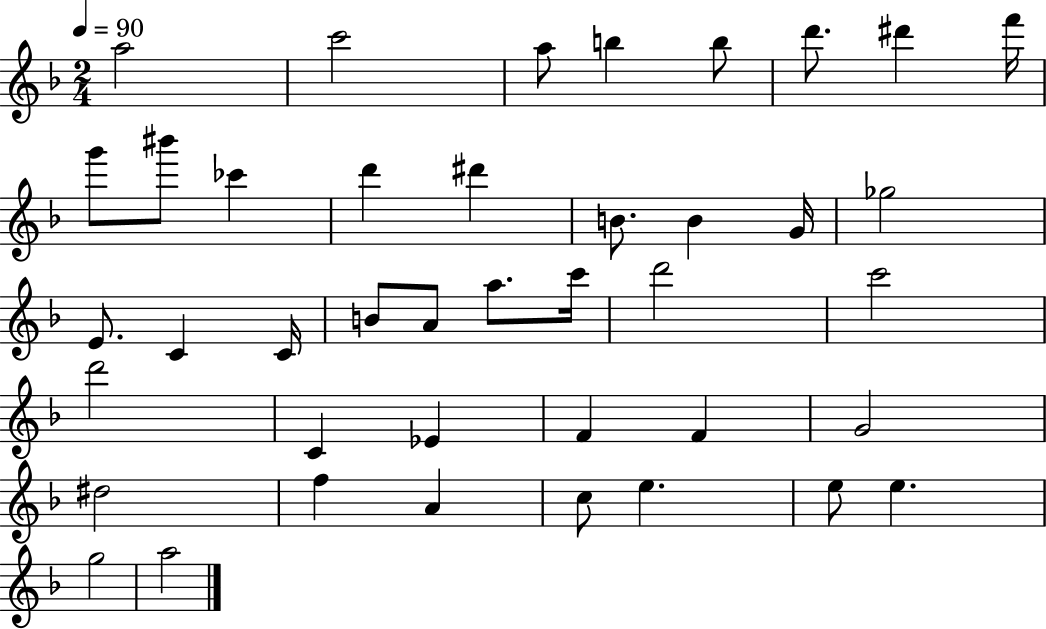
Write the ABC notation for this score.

X:1
T:
M:2/4
L:1/8
Q:1/4=90
K:F
a4 | c'4 | a =b2 =b | d'3/2 ^d'2 f'/2 |
g' ^b' _c'2 | d'2 ^d'2 | =B3/2 =B2 G/2 | _g4 |
E3/2 C2 C/2 | =B A a3/2 c'/2 | d'4 | c'4 |
d'4 | C2 _E2 | F2 F2 | G4 |
^d4 | f2 A2 | c e3 | e e3 |
g4 | a4 |]